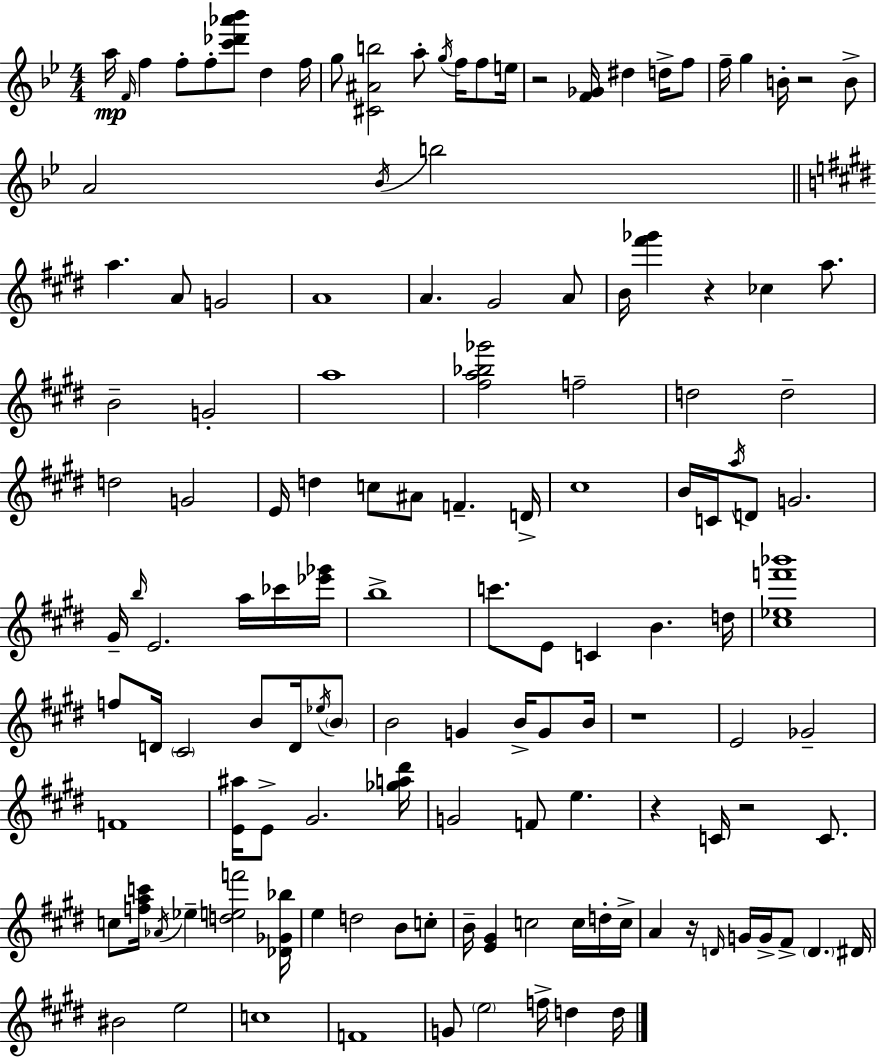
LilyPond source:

{
  \clef treble
  \numericTimeSignature
  \time 4/4
  \key bes \major
  a''16\mp \grace { f'16 } f''4 f''8-. f''8-. <c''' des''' aes''' bes'''>8 d''4 f''16 | g''8 <cis' ais' b''>2 a''8-. \acciaccatura { g''16 } f''16 f''8 e''16 | r2 <f' ges'>16 dis''4 d''16-> f''8 | f''16-- g''4 b'16-. r2 b'8-> | \break a'2 \acciaccatura { bes'16 } b''2 | \bar "||" \break \key e \major a''4. a'8 g'2 | a'1 | a'4. gis'2 a'8 | b'16 <fis''' ges'''>4 r4 ces''4 a''8. | \break b'2-- g'2-. | a''1 | <fis'' a'' bes'' ges'''>2 f''2-- | d''2 d''2-- | \break d''2 g'2 | e'16 d''4 c''8 ais'8 f'4.-- d'16-> | cis''1 | b'16 c'16 \acciaccatura { a''16 } d'8 g'2. | \break gis'16-- \grace { b''16 } e'2. a''16 ces'''16 <ees''' ges'''>16 | b''1-> | c'''8. e'8 c'4 b'4. d''16 | <cis'' ees'' f''' bes'''>1 | \break f''8 d'16 \parenthesize cis'2 b'8 d'16 \acciaccatura { ees''16 } \parenthesize b'8 | b'2 g'4 b'16-> g'8 b'16 | r1 | e'2 ges'2-- | \break f'1 | <e' ais''>16 e'8-> gis'2. <ges'' a'' dis'''>16 | g'2 f'8 e''4. | r4 c'16 r2 c'8. | \break c''8 <f'' a'' c'''>16 \acciaccatura { aes'16 } ees''4-- <d'' e'' f'''>2 <des' ges' bes''>16 | e''4 d''2 b'8 c''8-. | b'16-- <e' gis'>4 c''2 c''16 d''16-. c''16-> | a'4 r16 \grace { d'16 } g'16 g'16-> fis'8-> \parenthesize d'4. dis'16 | \break bis'2 e''2 | c''1 | f'1 | g'8 \parenthesize e''2 f''16-> d''4 d''16 | \break \bar "|."
}